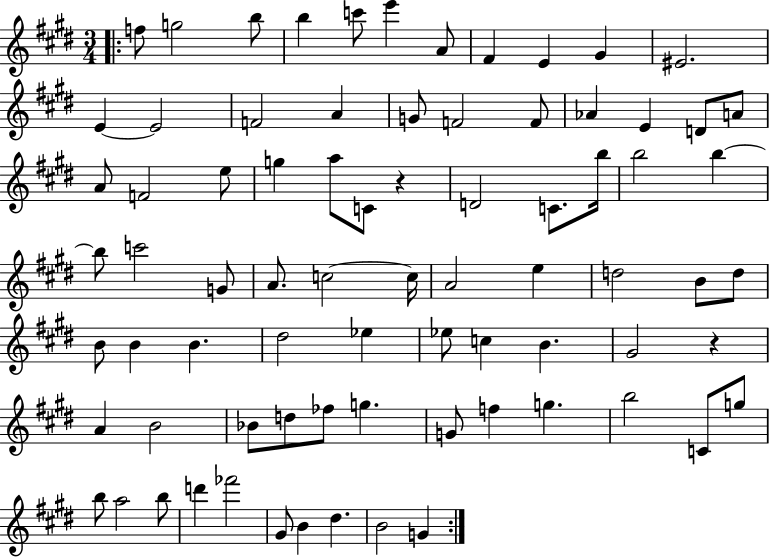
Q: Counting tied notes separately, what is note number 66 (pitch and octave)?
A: B5